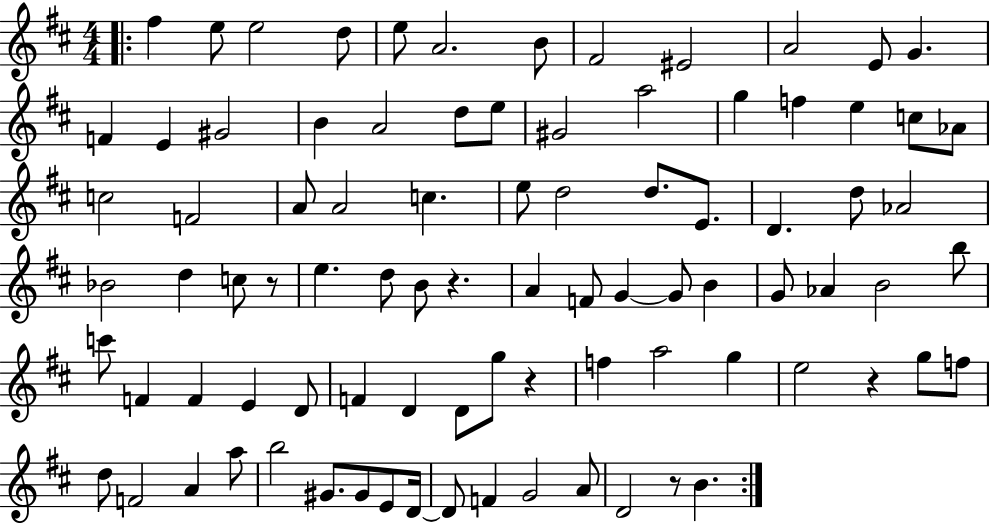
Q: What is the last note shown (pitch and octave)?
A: B4